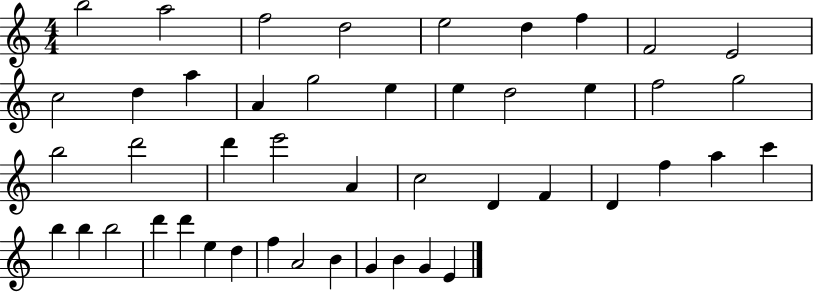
B5/h A5/h F5/h D5/h E5/h D5/q F5/q F4/h E4/h C5/h D5/q A5/q A4/q G5/h E5/q E5/q D5/h E5/q F5/h G5/h B5/h D6/h D6/q E6/h A4/q C5/h D4/q F4/q D4/q F5/q A5/q C6/q B5/q B5/q B5/h D6/q D6/q E5/q D5/q F5/q A4/h B4/q G4/q B4/q G4/q E4/q